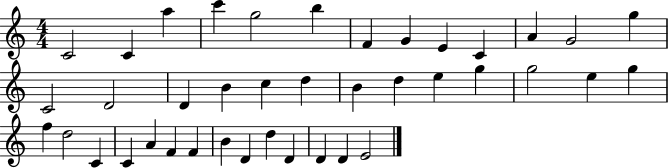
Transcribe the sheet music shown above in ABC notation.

X:1
T:
M:4/4
L:1/8
K:C
C4 C2 a2 | c'2 g4 b2 | F2 G2 E2 C2 | A2 G4 g2 |
C4 D4 | D2 B2 c2 d2 | B2 d2 e2 g2 | g4 e2 g2 |
f2 d4 C2 | C2 A2 F2 F2 | B2 D2 d2 D2 | D2 D2 E4 |]